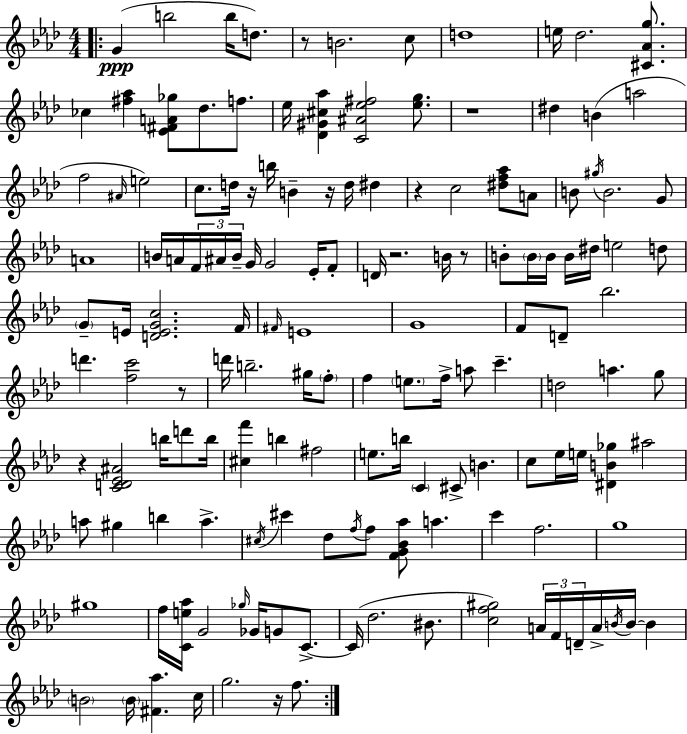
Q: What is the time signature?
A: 4/4